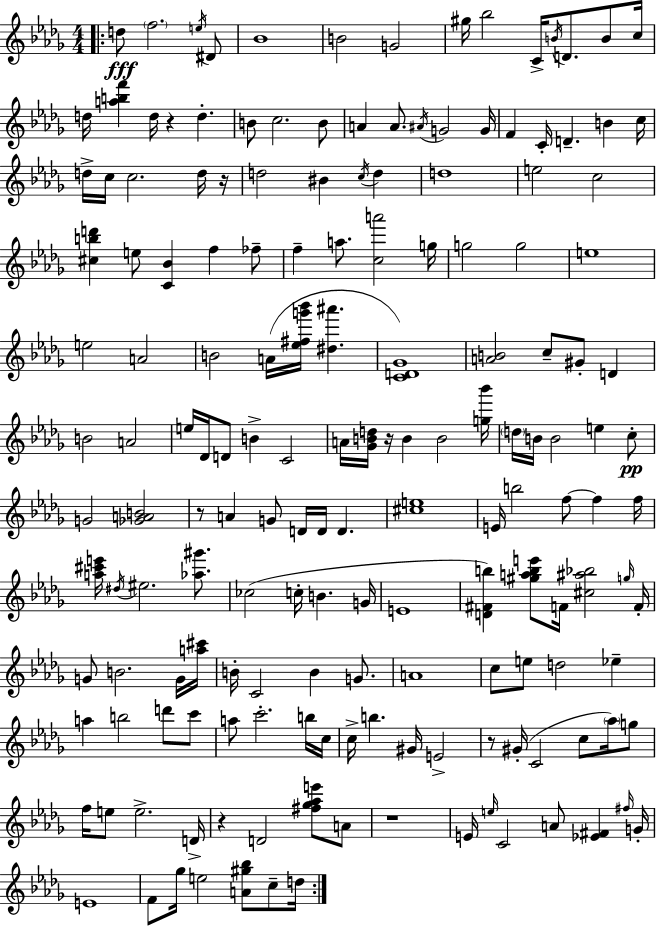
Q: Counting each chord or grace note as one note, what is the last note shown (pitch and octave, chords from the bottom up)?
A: D5